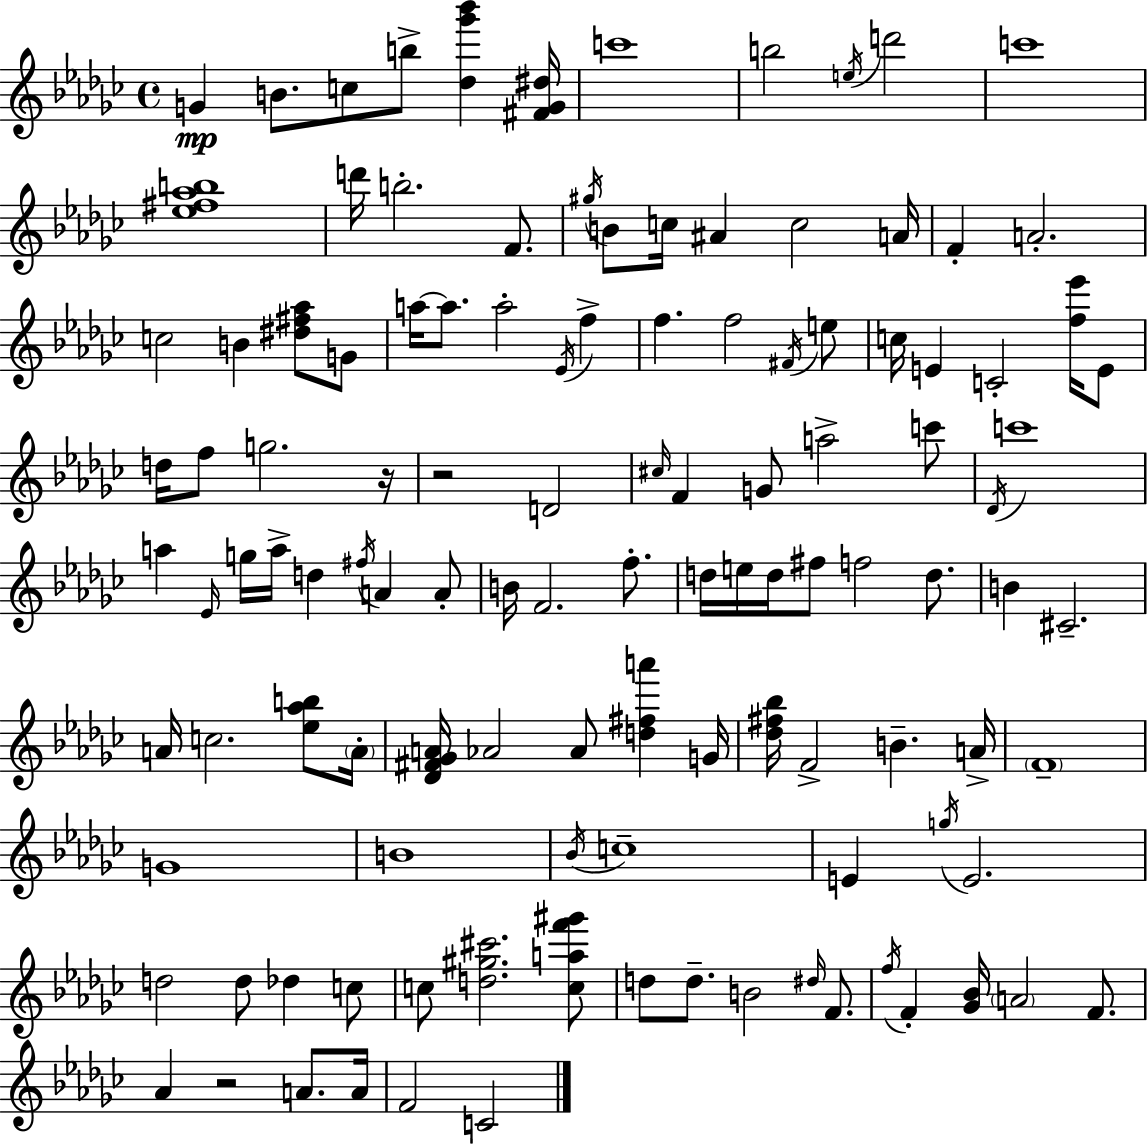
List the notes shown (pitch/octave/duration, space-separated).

G4/q B4/e. C5/e B5/e [Db5,Gb6,Bb6]/q [F#4,G4,D#5]/s C6/w B5/h {E5/s} D6/h C6/w [Eb5,F#5,Ab5,B5]/w D6/s B5/h. F4/e. {G#5/s} B4/e C5/s A#4/q C5/h A4/s F4/q A4/h. C5/h B4/q [D#5,F#5,Ab5]/e G4/e A5/s A5/e. A5/h {Eb4/s} F5/q F5/q. F5/h {F#4/s} E5/e C5/s E4/q C4/h [F5,Eb6]/s E4/e D5/s F5/e G5/h. R/s R/h D4/h {C#5/s} F4/q G4/e A5/h C6/e {Db4/s} C6/w A5/q {Eb4/s} G5/s A5/s D5/q {F#5/s} A4/q A4/e B4/s F4/h. F5/e. D5/s E5/s D5/s F#5/e F5/h D5/e. B4/q C#4/h. A4/s C5/h. [Eb5,Ab5,B5]/e A4/s [Db4,F#4,Gb4,A4]/s Ab4/h Ab4/e [D5,F#5,A6]/q G4/s [Db5,F#5,Bb5]/s F4/h B4/q. A4/s F4/w G4/w B4/w {Bb4/s} C5/w E4/q {G5/s} E4/h. D5/h D5/e Db5/q C5/e C5/e [D5,G#5,C#6]/h. [C5,A5,F6,G#6]/e D5/e D5/e. B4/h {D#5/s} F4/e. {F5/s} F4/q [Gb4,Bb4]/s A4/h F4/e. Ab4/q R/h A4/e. A4/s F4/h C4/h